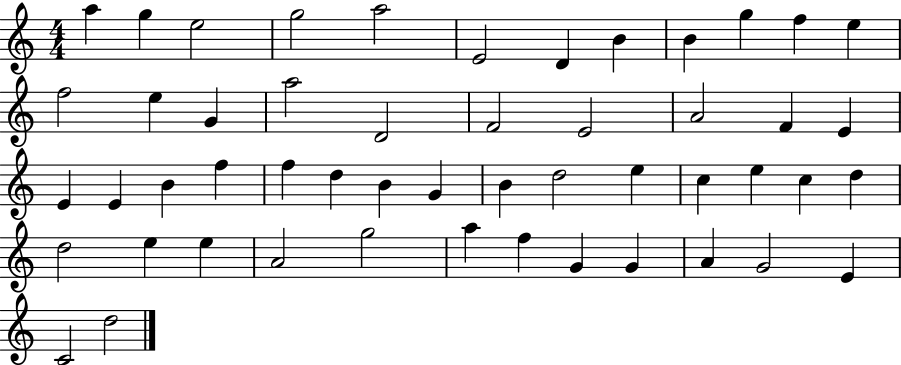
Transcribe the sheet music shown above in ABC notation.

X:1
T:
M:4/4
L:1/8
K:C
a2 g2 e4 | g4 a4 | E4 D2 B2 | B2 g2 f2 e2 |
f4 e2 G2 | a4 D4 | F4 E4 | A4 F2 E2 |
E2 E2 B2 f2 | f2 d2 B2 G2 | B2 d4 e2 | c2 e2 c2 d2 |
d4 e2 e2 | A4 g4 | a2 f2 G2 G2 | A2 G4 E2 |
C4 d4 |]